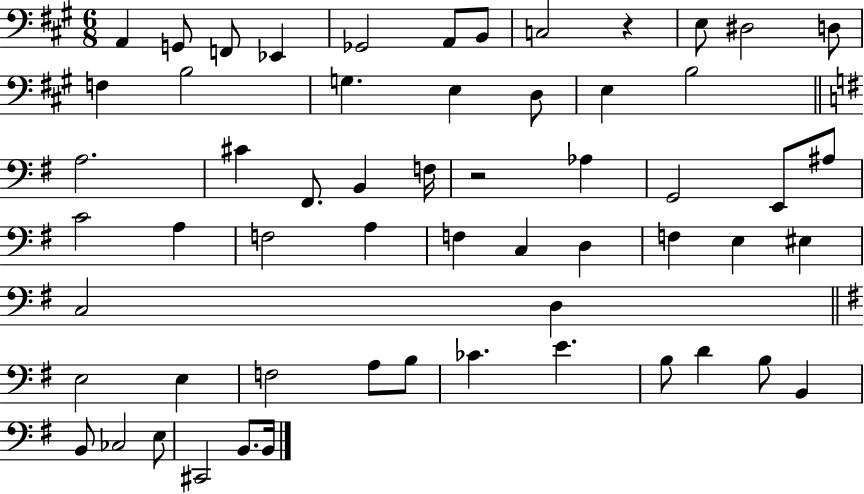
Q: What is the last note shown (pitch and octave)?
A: B2